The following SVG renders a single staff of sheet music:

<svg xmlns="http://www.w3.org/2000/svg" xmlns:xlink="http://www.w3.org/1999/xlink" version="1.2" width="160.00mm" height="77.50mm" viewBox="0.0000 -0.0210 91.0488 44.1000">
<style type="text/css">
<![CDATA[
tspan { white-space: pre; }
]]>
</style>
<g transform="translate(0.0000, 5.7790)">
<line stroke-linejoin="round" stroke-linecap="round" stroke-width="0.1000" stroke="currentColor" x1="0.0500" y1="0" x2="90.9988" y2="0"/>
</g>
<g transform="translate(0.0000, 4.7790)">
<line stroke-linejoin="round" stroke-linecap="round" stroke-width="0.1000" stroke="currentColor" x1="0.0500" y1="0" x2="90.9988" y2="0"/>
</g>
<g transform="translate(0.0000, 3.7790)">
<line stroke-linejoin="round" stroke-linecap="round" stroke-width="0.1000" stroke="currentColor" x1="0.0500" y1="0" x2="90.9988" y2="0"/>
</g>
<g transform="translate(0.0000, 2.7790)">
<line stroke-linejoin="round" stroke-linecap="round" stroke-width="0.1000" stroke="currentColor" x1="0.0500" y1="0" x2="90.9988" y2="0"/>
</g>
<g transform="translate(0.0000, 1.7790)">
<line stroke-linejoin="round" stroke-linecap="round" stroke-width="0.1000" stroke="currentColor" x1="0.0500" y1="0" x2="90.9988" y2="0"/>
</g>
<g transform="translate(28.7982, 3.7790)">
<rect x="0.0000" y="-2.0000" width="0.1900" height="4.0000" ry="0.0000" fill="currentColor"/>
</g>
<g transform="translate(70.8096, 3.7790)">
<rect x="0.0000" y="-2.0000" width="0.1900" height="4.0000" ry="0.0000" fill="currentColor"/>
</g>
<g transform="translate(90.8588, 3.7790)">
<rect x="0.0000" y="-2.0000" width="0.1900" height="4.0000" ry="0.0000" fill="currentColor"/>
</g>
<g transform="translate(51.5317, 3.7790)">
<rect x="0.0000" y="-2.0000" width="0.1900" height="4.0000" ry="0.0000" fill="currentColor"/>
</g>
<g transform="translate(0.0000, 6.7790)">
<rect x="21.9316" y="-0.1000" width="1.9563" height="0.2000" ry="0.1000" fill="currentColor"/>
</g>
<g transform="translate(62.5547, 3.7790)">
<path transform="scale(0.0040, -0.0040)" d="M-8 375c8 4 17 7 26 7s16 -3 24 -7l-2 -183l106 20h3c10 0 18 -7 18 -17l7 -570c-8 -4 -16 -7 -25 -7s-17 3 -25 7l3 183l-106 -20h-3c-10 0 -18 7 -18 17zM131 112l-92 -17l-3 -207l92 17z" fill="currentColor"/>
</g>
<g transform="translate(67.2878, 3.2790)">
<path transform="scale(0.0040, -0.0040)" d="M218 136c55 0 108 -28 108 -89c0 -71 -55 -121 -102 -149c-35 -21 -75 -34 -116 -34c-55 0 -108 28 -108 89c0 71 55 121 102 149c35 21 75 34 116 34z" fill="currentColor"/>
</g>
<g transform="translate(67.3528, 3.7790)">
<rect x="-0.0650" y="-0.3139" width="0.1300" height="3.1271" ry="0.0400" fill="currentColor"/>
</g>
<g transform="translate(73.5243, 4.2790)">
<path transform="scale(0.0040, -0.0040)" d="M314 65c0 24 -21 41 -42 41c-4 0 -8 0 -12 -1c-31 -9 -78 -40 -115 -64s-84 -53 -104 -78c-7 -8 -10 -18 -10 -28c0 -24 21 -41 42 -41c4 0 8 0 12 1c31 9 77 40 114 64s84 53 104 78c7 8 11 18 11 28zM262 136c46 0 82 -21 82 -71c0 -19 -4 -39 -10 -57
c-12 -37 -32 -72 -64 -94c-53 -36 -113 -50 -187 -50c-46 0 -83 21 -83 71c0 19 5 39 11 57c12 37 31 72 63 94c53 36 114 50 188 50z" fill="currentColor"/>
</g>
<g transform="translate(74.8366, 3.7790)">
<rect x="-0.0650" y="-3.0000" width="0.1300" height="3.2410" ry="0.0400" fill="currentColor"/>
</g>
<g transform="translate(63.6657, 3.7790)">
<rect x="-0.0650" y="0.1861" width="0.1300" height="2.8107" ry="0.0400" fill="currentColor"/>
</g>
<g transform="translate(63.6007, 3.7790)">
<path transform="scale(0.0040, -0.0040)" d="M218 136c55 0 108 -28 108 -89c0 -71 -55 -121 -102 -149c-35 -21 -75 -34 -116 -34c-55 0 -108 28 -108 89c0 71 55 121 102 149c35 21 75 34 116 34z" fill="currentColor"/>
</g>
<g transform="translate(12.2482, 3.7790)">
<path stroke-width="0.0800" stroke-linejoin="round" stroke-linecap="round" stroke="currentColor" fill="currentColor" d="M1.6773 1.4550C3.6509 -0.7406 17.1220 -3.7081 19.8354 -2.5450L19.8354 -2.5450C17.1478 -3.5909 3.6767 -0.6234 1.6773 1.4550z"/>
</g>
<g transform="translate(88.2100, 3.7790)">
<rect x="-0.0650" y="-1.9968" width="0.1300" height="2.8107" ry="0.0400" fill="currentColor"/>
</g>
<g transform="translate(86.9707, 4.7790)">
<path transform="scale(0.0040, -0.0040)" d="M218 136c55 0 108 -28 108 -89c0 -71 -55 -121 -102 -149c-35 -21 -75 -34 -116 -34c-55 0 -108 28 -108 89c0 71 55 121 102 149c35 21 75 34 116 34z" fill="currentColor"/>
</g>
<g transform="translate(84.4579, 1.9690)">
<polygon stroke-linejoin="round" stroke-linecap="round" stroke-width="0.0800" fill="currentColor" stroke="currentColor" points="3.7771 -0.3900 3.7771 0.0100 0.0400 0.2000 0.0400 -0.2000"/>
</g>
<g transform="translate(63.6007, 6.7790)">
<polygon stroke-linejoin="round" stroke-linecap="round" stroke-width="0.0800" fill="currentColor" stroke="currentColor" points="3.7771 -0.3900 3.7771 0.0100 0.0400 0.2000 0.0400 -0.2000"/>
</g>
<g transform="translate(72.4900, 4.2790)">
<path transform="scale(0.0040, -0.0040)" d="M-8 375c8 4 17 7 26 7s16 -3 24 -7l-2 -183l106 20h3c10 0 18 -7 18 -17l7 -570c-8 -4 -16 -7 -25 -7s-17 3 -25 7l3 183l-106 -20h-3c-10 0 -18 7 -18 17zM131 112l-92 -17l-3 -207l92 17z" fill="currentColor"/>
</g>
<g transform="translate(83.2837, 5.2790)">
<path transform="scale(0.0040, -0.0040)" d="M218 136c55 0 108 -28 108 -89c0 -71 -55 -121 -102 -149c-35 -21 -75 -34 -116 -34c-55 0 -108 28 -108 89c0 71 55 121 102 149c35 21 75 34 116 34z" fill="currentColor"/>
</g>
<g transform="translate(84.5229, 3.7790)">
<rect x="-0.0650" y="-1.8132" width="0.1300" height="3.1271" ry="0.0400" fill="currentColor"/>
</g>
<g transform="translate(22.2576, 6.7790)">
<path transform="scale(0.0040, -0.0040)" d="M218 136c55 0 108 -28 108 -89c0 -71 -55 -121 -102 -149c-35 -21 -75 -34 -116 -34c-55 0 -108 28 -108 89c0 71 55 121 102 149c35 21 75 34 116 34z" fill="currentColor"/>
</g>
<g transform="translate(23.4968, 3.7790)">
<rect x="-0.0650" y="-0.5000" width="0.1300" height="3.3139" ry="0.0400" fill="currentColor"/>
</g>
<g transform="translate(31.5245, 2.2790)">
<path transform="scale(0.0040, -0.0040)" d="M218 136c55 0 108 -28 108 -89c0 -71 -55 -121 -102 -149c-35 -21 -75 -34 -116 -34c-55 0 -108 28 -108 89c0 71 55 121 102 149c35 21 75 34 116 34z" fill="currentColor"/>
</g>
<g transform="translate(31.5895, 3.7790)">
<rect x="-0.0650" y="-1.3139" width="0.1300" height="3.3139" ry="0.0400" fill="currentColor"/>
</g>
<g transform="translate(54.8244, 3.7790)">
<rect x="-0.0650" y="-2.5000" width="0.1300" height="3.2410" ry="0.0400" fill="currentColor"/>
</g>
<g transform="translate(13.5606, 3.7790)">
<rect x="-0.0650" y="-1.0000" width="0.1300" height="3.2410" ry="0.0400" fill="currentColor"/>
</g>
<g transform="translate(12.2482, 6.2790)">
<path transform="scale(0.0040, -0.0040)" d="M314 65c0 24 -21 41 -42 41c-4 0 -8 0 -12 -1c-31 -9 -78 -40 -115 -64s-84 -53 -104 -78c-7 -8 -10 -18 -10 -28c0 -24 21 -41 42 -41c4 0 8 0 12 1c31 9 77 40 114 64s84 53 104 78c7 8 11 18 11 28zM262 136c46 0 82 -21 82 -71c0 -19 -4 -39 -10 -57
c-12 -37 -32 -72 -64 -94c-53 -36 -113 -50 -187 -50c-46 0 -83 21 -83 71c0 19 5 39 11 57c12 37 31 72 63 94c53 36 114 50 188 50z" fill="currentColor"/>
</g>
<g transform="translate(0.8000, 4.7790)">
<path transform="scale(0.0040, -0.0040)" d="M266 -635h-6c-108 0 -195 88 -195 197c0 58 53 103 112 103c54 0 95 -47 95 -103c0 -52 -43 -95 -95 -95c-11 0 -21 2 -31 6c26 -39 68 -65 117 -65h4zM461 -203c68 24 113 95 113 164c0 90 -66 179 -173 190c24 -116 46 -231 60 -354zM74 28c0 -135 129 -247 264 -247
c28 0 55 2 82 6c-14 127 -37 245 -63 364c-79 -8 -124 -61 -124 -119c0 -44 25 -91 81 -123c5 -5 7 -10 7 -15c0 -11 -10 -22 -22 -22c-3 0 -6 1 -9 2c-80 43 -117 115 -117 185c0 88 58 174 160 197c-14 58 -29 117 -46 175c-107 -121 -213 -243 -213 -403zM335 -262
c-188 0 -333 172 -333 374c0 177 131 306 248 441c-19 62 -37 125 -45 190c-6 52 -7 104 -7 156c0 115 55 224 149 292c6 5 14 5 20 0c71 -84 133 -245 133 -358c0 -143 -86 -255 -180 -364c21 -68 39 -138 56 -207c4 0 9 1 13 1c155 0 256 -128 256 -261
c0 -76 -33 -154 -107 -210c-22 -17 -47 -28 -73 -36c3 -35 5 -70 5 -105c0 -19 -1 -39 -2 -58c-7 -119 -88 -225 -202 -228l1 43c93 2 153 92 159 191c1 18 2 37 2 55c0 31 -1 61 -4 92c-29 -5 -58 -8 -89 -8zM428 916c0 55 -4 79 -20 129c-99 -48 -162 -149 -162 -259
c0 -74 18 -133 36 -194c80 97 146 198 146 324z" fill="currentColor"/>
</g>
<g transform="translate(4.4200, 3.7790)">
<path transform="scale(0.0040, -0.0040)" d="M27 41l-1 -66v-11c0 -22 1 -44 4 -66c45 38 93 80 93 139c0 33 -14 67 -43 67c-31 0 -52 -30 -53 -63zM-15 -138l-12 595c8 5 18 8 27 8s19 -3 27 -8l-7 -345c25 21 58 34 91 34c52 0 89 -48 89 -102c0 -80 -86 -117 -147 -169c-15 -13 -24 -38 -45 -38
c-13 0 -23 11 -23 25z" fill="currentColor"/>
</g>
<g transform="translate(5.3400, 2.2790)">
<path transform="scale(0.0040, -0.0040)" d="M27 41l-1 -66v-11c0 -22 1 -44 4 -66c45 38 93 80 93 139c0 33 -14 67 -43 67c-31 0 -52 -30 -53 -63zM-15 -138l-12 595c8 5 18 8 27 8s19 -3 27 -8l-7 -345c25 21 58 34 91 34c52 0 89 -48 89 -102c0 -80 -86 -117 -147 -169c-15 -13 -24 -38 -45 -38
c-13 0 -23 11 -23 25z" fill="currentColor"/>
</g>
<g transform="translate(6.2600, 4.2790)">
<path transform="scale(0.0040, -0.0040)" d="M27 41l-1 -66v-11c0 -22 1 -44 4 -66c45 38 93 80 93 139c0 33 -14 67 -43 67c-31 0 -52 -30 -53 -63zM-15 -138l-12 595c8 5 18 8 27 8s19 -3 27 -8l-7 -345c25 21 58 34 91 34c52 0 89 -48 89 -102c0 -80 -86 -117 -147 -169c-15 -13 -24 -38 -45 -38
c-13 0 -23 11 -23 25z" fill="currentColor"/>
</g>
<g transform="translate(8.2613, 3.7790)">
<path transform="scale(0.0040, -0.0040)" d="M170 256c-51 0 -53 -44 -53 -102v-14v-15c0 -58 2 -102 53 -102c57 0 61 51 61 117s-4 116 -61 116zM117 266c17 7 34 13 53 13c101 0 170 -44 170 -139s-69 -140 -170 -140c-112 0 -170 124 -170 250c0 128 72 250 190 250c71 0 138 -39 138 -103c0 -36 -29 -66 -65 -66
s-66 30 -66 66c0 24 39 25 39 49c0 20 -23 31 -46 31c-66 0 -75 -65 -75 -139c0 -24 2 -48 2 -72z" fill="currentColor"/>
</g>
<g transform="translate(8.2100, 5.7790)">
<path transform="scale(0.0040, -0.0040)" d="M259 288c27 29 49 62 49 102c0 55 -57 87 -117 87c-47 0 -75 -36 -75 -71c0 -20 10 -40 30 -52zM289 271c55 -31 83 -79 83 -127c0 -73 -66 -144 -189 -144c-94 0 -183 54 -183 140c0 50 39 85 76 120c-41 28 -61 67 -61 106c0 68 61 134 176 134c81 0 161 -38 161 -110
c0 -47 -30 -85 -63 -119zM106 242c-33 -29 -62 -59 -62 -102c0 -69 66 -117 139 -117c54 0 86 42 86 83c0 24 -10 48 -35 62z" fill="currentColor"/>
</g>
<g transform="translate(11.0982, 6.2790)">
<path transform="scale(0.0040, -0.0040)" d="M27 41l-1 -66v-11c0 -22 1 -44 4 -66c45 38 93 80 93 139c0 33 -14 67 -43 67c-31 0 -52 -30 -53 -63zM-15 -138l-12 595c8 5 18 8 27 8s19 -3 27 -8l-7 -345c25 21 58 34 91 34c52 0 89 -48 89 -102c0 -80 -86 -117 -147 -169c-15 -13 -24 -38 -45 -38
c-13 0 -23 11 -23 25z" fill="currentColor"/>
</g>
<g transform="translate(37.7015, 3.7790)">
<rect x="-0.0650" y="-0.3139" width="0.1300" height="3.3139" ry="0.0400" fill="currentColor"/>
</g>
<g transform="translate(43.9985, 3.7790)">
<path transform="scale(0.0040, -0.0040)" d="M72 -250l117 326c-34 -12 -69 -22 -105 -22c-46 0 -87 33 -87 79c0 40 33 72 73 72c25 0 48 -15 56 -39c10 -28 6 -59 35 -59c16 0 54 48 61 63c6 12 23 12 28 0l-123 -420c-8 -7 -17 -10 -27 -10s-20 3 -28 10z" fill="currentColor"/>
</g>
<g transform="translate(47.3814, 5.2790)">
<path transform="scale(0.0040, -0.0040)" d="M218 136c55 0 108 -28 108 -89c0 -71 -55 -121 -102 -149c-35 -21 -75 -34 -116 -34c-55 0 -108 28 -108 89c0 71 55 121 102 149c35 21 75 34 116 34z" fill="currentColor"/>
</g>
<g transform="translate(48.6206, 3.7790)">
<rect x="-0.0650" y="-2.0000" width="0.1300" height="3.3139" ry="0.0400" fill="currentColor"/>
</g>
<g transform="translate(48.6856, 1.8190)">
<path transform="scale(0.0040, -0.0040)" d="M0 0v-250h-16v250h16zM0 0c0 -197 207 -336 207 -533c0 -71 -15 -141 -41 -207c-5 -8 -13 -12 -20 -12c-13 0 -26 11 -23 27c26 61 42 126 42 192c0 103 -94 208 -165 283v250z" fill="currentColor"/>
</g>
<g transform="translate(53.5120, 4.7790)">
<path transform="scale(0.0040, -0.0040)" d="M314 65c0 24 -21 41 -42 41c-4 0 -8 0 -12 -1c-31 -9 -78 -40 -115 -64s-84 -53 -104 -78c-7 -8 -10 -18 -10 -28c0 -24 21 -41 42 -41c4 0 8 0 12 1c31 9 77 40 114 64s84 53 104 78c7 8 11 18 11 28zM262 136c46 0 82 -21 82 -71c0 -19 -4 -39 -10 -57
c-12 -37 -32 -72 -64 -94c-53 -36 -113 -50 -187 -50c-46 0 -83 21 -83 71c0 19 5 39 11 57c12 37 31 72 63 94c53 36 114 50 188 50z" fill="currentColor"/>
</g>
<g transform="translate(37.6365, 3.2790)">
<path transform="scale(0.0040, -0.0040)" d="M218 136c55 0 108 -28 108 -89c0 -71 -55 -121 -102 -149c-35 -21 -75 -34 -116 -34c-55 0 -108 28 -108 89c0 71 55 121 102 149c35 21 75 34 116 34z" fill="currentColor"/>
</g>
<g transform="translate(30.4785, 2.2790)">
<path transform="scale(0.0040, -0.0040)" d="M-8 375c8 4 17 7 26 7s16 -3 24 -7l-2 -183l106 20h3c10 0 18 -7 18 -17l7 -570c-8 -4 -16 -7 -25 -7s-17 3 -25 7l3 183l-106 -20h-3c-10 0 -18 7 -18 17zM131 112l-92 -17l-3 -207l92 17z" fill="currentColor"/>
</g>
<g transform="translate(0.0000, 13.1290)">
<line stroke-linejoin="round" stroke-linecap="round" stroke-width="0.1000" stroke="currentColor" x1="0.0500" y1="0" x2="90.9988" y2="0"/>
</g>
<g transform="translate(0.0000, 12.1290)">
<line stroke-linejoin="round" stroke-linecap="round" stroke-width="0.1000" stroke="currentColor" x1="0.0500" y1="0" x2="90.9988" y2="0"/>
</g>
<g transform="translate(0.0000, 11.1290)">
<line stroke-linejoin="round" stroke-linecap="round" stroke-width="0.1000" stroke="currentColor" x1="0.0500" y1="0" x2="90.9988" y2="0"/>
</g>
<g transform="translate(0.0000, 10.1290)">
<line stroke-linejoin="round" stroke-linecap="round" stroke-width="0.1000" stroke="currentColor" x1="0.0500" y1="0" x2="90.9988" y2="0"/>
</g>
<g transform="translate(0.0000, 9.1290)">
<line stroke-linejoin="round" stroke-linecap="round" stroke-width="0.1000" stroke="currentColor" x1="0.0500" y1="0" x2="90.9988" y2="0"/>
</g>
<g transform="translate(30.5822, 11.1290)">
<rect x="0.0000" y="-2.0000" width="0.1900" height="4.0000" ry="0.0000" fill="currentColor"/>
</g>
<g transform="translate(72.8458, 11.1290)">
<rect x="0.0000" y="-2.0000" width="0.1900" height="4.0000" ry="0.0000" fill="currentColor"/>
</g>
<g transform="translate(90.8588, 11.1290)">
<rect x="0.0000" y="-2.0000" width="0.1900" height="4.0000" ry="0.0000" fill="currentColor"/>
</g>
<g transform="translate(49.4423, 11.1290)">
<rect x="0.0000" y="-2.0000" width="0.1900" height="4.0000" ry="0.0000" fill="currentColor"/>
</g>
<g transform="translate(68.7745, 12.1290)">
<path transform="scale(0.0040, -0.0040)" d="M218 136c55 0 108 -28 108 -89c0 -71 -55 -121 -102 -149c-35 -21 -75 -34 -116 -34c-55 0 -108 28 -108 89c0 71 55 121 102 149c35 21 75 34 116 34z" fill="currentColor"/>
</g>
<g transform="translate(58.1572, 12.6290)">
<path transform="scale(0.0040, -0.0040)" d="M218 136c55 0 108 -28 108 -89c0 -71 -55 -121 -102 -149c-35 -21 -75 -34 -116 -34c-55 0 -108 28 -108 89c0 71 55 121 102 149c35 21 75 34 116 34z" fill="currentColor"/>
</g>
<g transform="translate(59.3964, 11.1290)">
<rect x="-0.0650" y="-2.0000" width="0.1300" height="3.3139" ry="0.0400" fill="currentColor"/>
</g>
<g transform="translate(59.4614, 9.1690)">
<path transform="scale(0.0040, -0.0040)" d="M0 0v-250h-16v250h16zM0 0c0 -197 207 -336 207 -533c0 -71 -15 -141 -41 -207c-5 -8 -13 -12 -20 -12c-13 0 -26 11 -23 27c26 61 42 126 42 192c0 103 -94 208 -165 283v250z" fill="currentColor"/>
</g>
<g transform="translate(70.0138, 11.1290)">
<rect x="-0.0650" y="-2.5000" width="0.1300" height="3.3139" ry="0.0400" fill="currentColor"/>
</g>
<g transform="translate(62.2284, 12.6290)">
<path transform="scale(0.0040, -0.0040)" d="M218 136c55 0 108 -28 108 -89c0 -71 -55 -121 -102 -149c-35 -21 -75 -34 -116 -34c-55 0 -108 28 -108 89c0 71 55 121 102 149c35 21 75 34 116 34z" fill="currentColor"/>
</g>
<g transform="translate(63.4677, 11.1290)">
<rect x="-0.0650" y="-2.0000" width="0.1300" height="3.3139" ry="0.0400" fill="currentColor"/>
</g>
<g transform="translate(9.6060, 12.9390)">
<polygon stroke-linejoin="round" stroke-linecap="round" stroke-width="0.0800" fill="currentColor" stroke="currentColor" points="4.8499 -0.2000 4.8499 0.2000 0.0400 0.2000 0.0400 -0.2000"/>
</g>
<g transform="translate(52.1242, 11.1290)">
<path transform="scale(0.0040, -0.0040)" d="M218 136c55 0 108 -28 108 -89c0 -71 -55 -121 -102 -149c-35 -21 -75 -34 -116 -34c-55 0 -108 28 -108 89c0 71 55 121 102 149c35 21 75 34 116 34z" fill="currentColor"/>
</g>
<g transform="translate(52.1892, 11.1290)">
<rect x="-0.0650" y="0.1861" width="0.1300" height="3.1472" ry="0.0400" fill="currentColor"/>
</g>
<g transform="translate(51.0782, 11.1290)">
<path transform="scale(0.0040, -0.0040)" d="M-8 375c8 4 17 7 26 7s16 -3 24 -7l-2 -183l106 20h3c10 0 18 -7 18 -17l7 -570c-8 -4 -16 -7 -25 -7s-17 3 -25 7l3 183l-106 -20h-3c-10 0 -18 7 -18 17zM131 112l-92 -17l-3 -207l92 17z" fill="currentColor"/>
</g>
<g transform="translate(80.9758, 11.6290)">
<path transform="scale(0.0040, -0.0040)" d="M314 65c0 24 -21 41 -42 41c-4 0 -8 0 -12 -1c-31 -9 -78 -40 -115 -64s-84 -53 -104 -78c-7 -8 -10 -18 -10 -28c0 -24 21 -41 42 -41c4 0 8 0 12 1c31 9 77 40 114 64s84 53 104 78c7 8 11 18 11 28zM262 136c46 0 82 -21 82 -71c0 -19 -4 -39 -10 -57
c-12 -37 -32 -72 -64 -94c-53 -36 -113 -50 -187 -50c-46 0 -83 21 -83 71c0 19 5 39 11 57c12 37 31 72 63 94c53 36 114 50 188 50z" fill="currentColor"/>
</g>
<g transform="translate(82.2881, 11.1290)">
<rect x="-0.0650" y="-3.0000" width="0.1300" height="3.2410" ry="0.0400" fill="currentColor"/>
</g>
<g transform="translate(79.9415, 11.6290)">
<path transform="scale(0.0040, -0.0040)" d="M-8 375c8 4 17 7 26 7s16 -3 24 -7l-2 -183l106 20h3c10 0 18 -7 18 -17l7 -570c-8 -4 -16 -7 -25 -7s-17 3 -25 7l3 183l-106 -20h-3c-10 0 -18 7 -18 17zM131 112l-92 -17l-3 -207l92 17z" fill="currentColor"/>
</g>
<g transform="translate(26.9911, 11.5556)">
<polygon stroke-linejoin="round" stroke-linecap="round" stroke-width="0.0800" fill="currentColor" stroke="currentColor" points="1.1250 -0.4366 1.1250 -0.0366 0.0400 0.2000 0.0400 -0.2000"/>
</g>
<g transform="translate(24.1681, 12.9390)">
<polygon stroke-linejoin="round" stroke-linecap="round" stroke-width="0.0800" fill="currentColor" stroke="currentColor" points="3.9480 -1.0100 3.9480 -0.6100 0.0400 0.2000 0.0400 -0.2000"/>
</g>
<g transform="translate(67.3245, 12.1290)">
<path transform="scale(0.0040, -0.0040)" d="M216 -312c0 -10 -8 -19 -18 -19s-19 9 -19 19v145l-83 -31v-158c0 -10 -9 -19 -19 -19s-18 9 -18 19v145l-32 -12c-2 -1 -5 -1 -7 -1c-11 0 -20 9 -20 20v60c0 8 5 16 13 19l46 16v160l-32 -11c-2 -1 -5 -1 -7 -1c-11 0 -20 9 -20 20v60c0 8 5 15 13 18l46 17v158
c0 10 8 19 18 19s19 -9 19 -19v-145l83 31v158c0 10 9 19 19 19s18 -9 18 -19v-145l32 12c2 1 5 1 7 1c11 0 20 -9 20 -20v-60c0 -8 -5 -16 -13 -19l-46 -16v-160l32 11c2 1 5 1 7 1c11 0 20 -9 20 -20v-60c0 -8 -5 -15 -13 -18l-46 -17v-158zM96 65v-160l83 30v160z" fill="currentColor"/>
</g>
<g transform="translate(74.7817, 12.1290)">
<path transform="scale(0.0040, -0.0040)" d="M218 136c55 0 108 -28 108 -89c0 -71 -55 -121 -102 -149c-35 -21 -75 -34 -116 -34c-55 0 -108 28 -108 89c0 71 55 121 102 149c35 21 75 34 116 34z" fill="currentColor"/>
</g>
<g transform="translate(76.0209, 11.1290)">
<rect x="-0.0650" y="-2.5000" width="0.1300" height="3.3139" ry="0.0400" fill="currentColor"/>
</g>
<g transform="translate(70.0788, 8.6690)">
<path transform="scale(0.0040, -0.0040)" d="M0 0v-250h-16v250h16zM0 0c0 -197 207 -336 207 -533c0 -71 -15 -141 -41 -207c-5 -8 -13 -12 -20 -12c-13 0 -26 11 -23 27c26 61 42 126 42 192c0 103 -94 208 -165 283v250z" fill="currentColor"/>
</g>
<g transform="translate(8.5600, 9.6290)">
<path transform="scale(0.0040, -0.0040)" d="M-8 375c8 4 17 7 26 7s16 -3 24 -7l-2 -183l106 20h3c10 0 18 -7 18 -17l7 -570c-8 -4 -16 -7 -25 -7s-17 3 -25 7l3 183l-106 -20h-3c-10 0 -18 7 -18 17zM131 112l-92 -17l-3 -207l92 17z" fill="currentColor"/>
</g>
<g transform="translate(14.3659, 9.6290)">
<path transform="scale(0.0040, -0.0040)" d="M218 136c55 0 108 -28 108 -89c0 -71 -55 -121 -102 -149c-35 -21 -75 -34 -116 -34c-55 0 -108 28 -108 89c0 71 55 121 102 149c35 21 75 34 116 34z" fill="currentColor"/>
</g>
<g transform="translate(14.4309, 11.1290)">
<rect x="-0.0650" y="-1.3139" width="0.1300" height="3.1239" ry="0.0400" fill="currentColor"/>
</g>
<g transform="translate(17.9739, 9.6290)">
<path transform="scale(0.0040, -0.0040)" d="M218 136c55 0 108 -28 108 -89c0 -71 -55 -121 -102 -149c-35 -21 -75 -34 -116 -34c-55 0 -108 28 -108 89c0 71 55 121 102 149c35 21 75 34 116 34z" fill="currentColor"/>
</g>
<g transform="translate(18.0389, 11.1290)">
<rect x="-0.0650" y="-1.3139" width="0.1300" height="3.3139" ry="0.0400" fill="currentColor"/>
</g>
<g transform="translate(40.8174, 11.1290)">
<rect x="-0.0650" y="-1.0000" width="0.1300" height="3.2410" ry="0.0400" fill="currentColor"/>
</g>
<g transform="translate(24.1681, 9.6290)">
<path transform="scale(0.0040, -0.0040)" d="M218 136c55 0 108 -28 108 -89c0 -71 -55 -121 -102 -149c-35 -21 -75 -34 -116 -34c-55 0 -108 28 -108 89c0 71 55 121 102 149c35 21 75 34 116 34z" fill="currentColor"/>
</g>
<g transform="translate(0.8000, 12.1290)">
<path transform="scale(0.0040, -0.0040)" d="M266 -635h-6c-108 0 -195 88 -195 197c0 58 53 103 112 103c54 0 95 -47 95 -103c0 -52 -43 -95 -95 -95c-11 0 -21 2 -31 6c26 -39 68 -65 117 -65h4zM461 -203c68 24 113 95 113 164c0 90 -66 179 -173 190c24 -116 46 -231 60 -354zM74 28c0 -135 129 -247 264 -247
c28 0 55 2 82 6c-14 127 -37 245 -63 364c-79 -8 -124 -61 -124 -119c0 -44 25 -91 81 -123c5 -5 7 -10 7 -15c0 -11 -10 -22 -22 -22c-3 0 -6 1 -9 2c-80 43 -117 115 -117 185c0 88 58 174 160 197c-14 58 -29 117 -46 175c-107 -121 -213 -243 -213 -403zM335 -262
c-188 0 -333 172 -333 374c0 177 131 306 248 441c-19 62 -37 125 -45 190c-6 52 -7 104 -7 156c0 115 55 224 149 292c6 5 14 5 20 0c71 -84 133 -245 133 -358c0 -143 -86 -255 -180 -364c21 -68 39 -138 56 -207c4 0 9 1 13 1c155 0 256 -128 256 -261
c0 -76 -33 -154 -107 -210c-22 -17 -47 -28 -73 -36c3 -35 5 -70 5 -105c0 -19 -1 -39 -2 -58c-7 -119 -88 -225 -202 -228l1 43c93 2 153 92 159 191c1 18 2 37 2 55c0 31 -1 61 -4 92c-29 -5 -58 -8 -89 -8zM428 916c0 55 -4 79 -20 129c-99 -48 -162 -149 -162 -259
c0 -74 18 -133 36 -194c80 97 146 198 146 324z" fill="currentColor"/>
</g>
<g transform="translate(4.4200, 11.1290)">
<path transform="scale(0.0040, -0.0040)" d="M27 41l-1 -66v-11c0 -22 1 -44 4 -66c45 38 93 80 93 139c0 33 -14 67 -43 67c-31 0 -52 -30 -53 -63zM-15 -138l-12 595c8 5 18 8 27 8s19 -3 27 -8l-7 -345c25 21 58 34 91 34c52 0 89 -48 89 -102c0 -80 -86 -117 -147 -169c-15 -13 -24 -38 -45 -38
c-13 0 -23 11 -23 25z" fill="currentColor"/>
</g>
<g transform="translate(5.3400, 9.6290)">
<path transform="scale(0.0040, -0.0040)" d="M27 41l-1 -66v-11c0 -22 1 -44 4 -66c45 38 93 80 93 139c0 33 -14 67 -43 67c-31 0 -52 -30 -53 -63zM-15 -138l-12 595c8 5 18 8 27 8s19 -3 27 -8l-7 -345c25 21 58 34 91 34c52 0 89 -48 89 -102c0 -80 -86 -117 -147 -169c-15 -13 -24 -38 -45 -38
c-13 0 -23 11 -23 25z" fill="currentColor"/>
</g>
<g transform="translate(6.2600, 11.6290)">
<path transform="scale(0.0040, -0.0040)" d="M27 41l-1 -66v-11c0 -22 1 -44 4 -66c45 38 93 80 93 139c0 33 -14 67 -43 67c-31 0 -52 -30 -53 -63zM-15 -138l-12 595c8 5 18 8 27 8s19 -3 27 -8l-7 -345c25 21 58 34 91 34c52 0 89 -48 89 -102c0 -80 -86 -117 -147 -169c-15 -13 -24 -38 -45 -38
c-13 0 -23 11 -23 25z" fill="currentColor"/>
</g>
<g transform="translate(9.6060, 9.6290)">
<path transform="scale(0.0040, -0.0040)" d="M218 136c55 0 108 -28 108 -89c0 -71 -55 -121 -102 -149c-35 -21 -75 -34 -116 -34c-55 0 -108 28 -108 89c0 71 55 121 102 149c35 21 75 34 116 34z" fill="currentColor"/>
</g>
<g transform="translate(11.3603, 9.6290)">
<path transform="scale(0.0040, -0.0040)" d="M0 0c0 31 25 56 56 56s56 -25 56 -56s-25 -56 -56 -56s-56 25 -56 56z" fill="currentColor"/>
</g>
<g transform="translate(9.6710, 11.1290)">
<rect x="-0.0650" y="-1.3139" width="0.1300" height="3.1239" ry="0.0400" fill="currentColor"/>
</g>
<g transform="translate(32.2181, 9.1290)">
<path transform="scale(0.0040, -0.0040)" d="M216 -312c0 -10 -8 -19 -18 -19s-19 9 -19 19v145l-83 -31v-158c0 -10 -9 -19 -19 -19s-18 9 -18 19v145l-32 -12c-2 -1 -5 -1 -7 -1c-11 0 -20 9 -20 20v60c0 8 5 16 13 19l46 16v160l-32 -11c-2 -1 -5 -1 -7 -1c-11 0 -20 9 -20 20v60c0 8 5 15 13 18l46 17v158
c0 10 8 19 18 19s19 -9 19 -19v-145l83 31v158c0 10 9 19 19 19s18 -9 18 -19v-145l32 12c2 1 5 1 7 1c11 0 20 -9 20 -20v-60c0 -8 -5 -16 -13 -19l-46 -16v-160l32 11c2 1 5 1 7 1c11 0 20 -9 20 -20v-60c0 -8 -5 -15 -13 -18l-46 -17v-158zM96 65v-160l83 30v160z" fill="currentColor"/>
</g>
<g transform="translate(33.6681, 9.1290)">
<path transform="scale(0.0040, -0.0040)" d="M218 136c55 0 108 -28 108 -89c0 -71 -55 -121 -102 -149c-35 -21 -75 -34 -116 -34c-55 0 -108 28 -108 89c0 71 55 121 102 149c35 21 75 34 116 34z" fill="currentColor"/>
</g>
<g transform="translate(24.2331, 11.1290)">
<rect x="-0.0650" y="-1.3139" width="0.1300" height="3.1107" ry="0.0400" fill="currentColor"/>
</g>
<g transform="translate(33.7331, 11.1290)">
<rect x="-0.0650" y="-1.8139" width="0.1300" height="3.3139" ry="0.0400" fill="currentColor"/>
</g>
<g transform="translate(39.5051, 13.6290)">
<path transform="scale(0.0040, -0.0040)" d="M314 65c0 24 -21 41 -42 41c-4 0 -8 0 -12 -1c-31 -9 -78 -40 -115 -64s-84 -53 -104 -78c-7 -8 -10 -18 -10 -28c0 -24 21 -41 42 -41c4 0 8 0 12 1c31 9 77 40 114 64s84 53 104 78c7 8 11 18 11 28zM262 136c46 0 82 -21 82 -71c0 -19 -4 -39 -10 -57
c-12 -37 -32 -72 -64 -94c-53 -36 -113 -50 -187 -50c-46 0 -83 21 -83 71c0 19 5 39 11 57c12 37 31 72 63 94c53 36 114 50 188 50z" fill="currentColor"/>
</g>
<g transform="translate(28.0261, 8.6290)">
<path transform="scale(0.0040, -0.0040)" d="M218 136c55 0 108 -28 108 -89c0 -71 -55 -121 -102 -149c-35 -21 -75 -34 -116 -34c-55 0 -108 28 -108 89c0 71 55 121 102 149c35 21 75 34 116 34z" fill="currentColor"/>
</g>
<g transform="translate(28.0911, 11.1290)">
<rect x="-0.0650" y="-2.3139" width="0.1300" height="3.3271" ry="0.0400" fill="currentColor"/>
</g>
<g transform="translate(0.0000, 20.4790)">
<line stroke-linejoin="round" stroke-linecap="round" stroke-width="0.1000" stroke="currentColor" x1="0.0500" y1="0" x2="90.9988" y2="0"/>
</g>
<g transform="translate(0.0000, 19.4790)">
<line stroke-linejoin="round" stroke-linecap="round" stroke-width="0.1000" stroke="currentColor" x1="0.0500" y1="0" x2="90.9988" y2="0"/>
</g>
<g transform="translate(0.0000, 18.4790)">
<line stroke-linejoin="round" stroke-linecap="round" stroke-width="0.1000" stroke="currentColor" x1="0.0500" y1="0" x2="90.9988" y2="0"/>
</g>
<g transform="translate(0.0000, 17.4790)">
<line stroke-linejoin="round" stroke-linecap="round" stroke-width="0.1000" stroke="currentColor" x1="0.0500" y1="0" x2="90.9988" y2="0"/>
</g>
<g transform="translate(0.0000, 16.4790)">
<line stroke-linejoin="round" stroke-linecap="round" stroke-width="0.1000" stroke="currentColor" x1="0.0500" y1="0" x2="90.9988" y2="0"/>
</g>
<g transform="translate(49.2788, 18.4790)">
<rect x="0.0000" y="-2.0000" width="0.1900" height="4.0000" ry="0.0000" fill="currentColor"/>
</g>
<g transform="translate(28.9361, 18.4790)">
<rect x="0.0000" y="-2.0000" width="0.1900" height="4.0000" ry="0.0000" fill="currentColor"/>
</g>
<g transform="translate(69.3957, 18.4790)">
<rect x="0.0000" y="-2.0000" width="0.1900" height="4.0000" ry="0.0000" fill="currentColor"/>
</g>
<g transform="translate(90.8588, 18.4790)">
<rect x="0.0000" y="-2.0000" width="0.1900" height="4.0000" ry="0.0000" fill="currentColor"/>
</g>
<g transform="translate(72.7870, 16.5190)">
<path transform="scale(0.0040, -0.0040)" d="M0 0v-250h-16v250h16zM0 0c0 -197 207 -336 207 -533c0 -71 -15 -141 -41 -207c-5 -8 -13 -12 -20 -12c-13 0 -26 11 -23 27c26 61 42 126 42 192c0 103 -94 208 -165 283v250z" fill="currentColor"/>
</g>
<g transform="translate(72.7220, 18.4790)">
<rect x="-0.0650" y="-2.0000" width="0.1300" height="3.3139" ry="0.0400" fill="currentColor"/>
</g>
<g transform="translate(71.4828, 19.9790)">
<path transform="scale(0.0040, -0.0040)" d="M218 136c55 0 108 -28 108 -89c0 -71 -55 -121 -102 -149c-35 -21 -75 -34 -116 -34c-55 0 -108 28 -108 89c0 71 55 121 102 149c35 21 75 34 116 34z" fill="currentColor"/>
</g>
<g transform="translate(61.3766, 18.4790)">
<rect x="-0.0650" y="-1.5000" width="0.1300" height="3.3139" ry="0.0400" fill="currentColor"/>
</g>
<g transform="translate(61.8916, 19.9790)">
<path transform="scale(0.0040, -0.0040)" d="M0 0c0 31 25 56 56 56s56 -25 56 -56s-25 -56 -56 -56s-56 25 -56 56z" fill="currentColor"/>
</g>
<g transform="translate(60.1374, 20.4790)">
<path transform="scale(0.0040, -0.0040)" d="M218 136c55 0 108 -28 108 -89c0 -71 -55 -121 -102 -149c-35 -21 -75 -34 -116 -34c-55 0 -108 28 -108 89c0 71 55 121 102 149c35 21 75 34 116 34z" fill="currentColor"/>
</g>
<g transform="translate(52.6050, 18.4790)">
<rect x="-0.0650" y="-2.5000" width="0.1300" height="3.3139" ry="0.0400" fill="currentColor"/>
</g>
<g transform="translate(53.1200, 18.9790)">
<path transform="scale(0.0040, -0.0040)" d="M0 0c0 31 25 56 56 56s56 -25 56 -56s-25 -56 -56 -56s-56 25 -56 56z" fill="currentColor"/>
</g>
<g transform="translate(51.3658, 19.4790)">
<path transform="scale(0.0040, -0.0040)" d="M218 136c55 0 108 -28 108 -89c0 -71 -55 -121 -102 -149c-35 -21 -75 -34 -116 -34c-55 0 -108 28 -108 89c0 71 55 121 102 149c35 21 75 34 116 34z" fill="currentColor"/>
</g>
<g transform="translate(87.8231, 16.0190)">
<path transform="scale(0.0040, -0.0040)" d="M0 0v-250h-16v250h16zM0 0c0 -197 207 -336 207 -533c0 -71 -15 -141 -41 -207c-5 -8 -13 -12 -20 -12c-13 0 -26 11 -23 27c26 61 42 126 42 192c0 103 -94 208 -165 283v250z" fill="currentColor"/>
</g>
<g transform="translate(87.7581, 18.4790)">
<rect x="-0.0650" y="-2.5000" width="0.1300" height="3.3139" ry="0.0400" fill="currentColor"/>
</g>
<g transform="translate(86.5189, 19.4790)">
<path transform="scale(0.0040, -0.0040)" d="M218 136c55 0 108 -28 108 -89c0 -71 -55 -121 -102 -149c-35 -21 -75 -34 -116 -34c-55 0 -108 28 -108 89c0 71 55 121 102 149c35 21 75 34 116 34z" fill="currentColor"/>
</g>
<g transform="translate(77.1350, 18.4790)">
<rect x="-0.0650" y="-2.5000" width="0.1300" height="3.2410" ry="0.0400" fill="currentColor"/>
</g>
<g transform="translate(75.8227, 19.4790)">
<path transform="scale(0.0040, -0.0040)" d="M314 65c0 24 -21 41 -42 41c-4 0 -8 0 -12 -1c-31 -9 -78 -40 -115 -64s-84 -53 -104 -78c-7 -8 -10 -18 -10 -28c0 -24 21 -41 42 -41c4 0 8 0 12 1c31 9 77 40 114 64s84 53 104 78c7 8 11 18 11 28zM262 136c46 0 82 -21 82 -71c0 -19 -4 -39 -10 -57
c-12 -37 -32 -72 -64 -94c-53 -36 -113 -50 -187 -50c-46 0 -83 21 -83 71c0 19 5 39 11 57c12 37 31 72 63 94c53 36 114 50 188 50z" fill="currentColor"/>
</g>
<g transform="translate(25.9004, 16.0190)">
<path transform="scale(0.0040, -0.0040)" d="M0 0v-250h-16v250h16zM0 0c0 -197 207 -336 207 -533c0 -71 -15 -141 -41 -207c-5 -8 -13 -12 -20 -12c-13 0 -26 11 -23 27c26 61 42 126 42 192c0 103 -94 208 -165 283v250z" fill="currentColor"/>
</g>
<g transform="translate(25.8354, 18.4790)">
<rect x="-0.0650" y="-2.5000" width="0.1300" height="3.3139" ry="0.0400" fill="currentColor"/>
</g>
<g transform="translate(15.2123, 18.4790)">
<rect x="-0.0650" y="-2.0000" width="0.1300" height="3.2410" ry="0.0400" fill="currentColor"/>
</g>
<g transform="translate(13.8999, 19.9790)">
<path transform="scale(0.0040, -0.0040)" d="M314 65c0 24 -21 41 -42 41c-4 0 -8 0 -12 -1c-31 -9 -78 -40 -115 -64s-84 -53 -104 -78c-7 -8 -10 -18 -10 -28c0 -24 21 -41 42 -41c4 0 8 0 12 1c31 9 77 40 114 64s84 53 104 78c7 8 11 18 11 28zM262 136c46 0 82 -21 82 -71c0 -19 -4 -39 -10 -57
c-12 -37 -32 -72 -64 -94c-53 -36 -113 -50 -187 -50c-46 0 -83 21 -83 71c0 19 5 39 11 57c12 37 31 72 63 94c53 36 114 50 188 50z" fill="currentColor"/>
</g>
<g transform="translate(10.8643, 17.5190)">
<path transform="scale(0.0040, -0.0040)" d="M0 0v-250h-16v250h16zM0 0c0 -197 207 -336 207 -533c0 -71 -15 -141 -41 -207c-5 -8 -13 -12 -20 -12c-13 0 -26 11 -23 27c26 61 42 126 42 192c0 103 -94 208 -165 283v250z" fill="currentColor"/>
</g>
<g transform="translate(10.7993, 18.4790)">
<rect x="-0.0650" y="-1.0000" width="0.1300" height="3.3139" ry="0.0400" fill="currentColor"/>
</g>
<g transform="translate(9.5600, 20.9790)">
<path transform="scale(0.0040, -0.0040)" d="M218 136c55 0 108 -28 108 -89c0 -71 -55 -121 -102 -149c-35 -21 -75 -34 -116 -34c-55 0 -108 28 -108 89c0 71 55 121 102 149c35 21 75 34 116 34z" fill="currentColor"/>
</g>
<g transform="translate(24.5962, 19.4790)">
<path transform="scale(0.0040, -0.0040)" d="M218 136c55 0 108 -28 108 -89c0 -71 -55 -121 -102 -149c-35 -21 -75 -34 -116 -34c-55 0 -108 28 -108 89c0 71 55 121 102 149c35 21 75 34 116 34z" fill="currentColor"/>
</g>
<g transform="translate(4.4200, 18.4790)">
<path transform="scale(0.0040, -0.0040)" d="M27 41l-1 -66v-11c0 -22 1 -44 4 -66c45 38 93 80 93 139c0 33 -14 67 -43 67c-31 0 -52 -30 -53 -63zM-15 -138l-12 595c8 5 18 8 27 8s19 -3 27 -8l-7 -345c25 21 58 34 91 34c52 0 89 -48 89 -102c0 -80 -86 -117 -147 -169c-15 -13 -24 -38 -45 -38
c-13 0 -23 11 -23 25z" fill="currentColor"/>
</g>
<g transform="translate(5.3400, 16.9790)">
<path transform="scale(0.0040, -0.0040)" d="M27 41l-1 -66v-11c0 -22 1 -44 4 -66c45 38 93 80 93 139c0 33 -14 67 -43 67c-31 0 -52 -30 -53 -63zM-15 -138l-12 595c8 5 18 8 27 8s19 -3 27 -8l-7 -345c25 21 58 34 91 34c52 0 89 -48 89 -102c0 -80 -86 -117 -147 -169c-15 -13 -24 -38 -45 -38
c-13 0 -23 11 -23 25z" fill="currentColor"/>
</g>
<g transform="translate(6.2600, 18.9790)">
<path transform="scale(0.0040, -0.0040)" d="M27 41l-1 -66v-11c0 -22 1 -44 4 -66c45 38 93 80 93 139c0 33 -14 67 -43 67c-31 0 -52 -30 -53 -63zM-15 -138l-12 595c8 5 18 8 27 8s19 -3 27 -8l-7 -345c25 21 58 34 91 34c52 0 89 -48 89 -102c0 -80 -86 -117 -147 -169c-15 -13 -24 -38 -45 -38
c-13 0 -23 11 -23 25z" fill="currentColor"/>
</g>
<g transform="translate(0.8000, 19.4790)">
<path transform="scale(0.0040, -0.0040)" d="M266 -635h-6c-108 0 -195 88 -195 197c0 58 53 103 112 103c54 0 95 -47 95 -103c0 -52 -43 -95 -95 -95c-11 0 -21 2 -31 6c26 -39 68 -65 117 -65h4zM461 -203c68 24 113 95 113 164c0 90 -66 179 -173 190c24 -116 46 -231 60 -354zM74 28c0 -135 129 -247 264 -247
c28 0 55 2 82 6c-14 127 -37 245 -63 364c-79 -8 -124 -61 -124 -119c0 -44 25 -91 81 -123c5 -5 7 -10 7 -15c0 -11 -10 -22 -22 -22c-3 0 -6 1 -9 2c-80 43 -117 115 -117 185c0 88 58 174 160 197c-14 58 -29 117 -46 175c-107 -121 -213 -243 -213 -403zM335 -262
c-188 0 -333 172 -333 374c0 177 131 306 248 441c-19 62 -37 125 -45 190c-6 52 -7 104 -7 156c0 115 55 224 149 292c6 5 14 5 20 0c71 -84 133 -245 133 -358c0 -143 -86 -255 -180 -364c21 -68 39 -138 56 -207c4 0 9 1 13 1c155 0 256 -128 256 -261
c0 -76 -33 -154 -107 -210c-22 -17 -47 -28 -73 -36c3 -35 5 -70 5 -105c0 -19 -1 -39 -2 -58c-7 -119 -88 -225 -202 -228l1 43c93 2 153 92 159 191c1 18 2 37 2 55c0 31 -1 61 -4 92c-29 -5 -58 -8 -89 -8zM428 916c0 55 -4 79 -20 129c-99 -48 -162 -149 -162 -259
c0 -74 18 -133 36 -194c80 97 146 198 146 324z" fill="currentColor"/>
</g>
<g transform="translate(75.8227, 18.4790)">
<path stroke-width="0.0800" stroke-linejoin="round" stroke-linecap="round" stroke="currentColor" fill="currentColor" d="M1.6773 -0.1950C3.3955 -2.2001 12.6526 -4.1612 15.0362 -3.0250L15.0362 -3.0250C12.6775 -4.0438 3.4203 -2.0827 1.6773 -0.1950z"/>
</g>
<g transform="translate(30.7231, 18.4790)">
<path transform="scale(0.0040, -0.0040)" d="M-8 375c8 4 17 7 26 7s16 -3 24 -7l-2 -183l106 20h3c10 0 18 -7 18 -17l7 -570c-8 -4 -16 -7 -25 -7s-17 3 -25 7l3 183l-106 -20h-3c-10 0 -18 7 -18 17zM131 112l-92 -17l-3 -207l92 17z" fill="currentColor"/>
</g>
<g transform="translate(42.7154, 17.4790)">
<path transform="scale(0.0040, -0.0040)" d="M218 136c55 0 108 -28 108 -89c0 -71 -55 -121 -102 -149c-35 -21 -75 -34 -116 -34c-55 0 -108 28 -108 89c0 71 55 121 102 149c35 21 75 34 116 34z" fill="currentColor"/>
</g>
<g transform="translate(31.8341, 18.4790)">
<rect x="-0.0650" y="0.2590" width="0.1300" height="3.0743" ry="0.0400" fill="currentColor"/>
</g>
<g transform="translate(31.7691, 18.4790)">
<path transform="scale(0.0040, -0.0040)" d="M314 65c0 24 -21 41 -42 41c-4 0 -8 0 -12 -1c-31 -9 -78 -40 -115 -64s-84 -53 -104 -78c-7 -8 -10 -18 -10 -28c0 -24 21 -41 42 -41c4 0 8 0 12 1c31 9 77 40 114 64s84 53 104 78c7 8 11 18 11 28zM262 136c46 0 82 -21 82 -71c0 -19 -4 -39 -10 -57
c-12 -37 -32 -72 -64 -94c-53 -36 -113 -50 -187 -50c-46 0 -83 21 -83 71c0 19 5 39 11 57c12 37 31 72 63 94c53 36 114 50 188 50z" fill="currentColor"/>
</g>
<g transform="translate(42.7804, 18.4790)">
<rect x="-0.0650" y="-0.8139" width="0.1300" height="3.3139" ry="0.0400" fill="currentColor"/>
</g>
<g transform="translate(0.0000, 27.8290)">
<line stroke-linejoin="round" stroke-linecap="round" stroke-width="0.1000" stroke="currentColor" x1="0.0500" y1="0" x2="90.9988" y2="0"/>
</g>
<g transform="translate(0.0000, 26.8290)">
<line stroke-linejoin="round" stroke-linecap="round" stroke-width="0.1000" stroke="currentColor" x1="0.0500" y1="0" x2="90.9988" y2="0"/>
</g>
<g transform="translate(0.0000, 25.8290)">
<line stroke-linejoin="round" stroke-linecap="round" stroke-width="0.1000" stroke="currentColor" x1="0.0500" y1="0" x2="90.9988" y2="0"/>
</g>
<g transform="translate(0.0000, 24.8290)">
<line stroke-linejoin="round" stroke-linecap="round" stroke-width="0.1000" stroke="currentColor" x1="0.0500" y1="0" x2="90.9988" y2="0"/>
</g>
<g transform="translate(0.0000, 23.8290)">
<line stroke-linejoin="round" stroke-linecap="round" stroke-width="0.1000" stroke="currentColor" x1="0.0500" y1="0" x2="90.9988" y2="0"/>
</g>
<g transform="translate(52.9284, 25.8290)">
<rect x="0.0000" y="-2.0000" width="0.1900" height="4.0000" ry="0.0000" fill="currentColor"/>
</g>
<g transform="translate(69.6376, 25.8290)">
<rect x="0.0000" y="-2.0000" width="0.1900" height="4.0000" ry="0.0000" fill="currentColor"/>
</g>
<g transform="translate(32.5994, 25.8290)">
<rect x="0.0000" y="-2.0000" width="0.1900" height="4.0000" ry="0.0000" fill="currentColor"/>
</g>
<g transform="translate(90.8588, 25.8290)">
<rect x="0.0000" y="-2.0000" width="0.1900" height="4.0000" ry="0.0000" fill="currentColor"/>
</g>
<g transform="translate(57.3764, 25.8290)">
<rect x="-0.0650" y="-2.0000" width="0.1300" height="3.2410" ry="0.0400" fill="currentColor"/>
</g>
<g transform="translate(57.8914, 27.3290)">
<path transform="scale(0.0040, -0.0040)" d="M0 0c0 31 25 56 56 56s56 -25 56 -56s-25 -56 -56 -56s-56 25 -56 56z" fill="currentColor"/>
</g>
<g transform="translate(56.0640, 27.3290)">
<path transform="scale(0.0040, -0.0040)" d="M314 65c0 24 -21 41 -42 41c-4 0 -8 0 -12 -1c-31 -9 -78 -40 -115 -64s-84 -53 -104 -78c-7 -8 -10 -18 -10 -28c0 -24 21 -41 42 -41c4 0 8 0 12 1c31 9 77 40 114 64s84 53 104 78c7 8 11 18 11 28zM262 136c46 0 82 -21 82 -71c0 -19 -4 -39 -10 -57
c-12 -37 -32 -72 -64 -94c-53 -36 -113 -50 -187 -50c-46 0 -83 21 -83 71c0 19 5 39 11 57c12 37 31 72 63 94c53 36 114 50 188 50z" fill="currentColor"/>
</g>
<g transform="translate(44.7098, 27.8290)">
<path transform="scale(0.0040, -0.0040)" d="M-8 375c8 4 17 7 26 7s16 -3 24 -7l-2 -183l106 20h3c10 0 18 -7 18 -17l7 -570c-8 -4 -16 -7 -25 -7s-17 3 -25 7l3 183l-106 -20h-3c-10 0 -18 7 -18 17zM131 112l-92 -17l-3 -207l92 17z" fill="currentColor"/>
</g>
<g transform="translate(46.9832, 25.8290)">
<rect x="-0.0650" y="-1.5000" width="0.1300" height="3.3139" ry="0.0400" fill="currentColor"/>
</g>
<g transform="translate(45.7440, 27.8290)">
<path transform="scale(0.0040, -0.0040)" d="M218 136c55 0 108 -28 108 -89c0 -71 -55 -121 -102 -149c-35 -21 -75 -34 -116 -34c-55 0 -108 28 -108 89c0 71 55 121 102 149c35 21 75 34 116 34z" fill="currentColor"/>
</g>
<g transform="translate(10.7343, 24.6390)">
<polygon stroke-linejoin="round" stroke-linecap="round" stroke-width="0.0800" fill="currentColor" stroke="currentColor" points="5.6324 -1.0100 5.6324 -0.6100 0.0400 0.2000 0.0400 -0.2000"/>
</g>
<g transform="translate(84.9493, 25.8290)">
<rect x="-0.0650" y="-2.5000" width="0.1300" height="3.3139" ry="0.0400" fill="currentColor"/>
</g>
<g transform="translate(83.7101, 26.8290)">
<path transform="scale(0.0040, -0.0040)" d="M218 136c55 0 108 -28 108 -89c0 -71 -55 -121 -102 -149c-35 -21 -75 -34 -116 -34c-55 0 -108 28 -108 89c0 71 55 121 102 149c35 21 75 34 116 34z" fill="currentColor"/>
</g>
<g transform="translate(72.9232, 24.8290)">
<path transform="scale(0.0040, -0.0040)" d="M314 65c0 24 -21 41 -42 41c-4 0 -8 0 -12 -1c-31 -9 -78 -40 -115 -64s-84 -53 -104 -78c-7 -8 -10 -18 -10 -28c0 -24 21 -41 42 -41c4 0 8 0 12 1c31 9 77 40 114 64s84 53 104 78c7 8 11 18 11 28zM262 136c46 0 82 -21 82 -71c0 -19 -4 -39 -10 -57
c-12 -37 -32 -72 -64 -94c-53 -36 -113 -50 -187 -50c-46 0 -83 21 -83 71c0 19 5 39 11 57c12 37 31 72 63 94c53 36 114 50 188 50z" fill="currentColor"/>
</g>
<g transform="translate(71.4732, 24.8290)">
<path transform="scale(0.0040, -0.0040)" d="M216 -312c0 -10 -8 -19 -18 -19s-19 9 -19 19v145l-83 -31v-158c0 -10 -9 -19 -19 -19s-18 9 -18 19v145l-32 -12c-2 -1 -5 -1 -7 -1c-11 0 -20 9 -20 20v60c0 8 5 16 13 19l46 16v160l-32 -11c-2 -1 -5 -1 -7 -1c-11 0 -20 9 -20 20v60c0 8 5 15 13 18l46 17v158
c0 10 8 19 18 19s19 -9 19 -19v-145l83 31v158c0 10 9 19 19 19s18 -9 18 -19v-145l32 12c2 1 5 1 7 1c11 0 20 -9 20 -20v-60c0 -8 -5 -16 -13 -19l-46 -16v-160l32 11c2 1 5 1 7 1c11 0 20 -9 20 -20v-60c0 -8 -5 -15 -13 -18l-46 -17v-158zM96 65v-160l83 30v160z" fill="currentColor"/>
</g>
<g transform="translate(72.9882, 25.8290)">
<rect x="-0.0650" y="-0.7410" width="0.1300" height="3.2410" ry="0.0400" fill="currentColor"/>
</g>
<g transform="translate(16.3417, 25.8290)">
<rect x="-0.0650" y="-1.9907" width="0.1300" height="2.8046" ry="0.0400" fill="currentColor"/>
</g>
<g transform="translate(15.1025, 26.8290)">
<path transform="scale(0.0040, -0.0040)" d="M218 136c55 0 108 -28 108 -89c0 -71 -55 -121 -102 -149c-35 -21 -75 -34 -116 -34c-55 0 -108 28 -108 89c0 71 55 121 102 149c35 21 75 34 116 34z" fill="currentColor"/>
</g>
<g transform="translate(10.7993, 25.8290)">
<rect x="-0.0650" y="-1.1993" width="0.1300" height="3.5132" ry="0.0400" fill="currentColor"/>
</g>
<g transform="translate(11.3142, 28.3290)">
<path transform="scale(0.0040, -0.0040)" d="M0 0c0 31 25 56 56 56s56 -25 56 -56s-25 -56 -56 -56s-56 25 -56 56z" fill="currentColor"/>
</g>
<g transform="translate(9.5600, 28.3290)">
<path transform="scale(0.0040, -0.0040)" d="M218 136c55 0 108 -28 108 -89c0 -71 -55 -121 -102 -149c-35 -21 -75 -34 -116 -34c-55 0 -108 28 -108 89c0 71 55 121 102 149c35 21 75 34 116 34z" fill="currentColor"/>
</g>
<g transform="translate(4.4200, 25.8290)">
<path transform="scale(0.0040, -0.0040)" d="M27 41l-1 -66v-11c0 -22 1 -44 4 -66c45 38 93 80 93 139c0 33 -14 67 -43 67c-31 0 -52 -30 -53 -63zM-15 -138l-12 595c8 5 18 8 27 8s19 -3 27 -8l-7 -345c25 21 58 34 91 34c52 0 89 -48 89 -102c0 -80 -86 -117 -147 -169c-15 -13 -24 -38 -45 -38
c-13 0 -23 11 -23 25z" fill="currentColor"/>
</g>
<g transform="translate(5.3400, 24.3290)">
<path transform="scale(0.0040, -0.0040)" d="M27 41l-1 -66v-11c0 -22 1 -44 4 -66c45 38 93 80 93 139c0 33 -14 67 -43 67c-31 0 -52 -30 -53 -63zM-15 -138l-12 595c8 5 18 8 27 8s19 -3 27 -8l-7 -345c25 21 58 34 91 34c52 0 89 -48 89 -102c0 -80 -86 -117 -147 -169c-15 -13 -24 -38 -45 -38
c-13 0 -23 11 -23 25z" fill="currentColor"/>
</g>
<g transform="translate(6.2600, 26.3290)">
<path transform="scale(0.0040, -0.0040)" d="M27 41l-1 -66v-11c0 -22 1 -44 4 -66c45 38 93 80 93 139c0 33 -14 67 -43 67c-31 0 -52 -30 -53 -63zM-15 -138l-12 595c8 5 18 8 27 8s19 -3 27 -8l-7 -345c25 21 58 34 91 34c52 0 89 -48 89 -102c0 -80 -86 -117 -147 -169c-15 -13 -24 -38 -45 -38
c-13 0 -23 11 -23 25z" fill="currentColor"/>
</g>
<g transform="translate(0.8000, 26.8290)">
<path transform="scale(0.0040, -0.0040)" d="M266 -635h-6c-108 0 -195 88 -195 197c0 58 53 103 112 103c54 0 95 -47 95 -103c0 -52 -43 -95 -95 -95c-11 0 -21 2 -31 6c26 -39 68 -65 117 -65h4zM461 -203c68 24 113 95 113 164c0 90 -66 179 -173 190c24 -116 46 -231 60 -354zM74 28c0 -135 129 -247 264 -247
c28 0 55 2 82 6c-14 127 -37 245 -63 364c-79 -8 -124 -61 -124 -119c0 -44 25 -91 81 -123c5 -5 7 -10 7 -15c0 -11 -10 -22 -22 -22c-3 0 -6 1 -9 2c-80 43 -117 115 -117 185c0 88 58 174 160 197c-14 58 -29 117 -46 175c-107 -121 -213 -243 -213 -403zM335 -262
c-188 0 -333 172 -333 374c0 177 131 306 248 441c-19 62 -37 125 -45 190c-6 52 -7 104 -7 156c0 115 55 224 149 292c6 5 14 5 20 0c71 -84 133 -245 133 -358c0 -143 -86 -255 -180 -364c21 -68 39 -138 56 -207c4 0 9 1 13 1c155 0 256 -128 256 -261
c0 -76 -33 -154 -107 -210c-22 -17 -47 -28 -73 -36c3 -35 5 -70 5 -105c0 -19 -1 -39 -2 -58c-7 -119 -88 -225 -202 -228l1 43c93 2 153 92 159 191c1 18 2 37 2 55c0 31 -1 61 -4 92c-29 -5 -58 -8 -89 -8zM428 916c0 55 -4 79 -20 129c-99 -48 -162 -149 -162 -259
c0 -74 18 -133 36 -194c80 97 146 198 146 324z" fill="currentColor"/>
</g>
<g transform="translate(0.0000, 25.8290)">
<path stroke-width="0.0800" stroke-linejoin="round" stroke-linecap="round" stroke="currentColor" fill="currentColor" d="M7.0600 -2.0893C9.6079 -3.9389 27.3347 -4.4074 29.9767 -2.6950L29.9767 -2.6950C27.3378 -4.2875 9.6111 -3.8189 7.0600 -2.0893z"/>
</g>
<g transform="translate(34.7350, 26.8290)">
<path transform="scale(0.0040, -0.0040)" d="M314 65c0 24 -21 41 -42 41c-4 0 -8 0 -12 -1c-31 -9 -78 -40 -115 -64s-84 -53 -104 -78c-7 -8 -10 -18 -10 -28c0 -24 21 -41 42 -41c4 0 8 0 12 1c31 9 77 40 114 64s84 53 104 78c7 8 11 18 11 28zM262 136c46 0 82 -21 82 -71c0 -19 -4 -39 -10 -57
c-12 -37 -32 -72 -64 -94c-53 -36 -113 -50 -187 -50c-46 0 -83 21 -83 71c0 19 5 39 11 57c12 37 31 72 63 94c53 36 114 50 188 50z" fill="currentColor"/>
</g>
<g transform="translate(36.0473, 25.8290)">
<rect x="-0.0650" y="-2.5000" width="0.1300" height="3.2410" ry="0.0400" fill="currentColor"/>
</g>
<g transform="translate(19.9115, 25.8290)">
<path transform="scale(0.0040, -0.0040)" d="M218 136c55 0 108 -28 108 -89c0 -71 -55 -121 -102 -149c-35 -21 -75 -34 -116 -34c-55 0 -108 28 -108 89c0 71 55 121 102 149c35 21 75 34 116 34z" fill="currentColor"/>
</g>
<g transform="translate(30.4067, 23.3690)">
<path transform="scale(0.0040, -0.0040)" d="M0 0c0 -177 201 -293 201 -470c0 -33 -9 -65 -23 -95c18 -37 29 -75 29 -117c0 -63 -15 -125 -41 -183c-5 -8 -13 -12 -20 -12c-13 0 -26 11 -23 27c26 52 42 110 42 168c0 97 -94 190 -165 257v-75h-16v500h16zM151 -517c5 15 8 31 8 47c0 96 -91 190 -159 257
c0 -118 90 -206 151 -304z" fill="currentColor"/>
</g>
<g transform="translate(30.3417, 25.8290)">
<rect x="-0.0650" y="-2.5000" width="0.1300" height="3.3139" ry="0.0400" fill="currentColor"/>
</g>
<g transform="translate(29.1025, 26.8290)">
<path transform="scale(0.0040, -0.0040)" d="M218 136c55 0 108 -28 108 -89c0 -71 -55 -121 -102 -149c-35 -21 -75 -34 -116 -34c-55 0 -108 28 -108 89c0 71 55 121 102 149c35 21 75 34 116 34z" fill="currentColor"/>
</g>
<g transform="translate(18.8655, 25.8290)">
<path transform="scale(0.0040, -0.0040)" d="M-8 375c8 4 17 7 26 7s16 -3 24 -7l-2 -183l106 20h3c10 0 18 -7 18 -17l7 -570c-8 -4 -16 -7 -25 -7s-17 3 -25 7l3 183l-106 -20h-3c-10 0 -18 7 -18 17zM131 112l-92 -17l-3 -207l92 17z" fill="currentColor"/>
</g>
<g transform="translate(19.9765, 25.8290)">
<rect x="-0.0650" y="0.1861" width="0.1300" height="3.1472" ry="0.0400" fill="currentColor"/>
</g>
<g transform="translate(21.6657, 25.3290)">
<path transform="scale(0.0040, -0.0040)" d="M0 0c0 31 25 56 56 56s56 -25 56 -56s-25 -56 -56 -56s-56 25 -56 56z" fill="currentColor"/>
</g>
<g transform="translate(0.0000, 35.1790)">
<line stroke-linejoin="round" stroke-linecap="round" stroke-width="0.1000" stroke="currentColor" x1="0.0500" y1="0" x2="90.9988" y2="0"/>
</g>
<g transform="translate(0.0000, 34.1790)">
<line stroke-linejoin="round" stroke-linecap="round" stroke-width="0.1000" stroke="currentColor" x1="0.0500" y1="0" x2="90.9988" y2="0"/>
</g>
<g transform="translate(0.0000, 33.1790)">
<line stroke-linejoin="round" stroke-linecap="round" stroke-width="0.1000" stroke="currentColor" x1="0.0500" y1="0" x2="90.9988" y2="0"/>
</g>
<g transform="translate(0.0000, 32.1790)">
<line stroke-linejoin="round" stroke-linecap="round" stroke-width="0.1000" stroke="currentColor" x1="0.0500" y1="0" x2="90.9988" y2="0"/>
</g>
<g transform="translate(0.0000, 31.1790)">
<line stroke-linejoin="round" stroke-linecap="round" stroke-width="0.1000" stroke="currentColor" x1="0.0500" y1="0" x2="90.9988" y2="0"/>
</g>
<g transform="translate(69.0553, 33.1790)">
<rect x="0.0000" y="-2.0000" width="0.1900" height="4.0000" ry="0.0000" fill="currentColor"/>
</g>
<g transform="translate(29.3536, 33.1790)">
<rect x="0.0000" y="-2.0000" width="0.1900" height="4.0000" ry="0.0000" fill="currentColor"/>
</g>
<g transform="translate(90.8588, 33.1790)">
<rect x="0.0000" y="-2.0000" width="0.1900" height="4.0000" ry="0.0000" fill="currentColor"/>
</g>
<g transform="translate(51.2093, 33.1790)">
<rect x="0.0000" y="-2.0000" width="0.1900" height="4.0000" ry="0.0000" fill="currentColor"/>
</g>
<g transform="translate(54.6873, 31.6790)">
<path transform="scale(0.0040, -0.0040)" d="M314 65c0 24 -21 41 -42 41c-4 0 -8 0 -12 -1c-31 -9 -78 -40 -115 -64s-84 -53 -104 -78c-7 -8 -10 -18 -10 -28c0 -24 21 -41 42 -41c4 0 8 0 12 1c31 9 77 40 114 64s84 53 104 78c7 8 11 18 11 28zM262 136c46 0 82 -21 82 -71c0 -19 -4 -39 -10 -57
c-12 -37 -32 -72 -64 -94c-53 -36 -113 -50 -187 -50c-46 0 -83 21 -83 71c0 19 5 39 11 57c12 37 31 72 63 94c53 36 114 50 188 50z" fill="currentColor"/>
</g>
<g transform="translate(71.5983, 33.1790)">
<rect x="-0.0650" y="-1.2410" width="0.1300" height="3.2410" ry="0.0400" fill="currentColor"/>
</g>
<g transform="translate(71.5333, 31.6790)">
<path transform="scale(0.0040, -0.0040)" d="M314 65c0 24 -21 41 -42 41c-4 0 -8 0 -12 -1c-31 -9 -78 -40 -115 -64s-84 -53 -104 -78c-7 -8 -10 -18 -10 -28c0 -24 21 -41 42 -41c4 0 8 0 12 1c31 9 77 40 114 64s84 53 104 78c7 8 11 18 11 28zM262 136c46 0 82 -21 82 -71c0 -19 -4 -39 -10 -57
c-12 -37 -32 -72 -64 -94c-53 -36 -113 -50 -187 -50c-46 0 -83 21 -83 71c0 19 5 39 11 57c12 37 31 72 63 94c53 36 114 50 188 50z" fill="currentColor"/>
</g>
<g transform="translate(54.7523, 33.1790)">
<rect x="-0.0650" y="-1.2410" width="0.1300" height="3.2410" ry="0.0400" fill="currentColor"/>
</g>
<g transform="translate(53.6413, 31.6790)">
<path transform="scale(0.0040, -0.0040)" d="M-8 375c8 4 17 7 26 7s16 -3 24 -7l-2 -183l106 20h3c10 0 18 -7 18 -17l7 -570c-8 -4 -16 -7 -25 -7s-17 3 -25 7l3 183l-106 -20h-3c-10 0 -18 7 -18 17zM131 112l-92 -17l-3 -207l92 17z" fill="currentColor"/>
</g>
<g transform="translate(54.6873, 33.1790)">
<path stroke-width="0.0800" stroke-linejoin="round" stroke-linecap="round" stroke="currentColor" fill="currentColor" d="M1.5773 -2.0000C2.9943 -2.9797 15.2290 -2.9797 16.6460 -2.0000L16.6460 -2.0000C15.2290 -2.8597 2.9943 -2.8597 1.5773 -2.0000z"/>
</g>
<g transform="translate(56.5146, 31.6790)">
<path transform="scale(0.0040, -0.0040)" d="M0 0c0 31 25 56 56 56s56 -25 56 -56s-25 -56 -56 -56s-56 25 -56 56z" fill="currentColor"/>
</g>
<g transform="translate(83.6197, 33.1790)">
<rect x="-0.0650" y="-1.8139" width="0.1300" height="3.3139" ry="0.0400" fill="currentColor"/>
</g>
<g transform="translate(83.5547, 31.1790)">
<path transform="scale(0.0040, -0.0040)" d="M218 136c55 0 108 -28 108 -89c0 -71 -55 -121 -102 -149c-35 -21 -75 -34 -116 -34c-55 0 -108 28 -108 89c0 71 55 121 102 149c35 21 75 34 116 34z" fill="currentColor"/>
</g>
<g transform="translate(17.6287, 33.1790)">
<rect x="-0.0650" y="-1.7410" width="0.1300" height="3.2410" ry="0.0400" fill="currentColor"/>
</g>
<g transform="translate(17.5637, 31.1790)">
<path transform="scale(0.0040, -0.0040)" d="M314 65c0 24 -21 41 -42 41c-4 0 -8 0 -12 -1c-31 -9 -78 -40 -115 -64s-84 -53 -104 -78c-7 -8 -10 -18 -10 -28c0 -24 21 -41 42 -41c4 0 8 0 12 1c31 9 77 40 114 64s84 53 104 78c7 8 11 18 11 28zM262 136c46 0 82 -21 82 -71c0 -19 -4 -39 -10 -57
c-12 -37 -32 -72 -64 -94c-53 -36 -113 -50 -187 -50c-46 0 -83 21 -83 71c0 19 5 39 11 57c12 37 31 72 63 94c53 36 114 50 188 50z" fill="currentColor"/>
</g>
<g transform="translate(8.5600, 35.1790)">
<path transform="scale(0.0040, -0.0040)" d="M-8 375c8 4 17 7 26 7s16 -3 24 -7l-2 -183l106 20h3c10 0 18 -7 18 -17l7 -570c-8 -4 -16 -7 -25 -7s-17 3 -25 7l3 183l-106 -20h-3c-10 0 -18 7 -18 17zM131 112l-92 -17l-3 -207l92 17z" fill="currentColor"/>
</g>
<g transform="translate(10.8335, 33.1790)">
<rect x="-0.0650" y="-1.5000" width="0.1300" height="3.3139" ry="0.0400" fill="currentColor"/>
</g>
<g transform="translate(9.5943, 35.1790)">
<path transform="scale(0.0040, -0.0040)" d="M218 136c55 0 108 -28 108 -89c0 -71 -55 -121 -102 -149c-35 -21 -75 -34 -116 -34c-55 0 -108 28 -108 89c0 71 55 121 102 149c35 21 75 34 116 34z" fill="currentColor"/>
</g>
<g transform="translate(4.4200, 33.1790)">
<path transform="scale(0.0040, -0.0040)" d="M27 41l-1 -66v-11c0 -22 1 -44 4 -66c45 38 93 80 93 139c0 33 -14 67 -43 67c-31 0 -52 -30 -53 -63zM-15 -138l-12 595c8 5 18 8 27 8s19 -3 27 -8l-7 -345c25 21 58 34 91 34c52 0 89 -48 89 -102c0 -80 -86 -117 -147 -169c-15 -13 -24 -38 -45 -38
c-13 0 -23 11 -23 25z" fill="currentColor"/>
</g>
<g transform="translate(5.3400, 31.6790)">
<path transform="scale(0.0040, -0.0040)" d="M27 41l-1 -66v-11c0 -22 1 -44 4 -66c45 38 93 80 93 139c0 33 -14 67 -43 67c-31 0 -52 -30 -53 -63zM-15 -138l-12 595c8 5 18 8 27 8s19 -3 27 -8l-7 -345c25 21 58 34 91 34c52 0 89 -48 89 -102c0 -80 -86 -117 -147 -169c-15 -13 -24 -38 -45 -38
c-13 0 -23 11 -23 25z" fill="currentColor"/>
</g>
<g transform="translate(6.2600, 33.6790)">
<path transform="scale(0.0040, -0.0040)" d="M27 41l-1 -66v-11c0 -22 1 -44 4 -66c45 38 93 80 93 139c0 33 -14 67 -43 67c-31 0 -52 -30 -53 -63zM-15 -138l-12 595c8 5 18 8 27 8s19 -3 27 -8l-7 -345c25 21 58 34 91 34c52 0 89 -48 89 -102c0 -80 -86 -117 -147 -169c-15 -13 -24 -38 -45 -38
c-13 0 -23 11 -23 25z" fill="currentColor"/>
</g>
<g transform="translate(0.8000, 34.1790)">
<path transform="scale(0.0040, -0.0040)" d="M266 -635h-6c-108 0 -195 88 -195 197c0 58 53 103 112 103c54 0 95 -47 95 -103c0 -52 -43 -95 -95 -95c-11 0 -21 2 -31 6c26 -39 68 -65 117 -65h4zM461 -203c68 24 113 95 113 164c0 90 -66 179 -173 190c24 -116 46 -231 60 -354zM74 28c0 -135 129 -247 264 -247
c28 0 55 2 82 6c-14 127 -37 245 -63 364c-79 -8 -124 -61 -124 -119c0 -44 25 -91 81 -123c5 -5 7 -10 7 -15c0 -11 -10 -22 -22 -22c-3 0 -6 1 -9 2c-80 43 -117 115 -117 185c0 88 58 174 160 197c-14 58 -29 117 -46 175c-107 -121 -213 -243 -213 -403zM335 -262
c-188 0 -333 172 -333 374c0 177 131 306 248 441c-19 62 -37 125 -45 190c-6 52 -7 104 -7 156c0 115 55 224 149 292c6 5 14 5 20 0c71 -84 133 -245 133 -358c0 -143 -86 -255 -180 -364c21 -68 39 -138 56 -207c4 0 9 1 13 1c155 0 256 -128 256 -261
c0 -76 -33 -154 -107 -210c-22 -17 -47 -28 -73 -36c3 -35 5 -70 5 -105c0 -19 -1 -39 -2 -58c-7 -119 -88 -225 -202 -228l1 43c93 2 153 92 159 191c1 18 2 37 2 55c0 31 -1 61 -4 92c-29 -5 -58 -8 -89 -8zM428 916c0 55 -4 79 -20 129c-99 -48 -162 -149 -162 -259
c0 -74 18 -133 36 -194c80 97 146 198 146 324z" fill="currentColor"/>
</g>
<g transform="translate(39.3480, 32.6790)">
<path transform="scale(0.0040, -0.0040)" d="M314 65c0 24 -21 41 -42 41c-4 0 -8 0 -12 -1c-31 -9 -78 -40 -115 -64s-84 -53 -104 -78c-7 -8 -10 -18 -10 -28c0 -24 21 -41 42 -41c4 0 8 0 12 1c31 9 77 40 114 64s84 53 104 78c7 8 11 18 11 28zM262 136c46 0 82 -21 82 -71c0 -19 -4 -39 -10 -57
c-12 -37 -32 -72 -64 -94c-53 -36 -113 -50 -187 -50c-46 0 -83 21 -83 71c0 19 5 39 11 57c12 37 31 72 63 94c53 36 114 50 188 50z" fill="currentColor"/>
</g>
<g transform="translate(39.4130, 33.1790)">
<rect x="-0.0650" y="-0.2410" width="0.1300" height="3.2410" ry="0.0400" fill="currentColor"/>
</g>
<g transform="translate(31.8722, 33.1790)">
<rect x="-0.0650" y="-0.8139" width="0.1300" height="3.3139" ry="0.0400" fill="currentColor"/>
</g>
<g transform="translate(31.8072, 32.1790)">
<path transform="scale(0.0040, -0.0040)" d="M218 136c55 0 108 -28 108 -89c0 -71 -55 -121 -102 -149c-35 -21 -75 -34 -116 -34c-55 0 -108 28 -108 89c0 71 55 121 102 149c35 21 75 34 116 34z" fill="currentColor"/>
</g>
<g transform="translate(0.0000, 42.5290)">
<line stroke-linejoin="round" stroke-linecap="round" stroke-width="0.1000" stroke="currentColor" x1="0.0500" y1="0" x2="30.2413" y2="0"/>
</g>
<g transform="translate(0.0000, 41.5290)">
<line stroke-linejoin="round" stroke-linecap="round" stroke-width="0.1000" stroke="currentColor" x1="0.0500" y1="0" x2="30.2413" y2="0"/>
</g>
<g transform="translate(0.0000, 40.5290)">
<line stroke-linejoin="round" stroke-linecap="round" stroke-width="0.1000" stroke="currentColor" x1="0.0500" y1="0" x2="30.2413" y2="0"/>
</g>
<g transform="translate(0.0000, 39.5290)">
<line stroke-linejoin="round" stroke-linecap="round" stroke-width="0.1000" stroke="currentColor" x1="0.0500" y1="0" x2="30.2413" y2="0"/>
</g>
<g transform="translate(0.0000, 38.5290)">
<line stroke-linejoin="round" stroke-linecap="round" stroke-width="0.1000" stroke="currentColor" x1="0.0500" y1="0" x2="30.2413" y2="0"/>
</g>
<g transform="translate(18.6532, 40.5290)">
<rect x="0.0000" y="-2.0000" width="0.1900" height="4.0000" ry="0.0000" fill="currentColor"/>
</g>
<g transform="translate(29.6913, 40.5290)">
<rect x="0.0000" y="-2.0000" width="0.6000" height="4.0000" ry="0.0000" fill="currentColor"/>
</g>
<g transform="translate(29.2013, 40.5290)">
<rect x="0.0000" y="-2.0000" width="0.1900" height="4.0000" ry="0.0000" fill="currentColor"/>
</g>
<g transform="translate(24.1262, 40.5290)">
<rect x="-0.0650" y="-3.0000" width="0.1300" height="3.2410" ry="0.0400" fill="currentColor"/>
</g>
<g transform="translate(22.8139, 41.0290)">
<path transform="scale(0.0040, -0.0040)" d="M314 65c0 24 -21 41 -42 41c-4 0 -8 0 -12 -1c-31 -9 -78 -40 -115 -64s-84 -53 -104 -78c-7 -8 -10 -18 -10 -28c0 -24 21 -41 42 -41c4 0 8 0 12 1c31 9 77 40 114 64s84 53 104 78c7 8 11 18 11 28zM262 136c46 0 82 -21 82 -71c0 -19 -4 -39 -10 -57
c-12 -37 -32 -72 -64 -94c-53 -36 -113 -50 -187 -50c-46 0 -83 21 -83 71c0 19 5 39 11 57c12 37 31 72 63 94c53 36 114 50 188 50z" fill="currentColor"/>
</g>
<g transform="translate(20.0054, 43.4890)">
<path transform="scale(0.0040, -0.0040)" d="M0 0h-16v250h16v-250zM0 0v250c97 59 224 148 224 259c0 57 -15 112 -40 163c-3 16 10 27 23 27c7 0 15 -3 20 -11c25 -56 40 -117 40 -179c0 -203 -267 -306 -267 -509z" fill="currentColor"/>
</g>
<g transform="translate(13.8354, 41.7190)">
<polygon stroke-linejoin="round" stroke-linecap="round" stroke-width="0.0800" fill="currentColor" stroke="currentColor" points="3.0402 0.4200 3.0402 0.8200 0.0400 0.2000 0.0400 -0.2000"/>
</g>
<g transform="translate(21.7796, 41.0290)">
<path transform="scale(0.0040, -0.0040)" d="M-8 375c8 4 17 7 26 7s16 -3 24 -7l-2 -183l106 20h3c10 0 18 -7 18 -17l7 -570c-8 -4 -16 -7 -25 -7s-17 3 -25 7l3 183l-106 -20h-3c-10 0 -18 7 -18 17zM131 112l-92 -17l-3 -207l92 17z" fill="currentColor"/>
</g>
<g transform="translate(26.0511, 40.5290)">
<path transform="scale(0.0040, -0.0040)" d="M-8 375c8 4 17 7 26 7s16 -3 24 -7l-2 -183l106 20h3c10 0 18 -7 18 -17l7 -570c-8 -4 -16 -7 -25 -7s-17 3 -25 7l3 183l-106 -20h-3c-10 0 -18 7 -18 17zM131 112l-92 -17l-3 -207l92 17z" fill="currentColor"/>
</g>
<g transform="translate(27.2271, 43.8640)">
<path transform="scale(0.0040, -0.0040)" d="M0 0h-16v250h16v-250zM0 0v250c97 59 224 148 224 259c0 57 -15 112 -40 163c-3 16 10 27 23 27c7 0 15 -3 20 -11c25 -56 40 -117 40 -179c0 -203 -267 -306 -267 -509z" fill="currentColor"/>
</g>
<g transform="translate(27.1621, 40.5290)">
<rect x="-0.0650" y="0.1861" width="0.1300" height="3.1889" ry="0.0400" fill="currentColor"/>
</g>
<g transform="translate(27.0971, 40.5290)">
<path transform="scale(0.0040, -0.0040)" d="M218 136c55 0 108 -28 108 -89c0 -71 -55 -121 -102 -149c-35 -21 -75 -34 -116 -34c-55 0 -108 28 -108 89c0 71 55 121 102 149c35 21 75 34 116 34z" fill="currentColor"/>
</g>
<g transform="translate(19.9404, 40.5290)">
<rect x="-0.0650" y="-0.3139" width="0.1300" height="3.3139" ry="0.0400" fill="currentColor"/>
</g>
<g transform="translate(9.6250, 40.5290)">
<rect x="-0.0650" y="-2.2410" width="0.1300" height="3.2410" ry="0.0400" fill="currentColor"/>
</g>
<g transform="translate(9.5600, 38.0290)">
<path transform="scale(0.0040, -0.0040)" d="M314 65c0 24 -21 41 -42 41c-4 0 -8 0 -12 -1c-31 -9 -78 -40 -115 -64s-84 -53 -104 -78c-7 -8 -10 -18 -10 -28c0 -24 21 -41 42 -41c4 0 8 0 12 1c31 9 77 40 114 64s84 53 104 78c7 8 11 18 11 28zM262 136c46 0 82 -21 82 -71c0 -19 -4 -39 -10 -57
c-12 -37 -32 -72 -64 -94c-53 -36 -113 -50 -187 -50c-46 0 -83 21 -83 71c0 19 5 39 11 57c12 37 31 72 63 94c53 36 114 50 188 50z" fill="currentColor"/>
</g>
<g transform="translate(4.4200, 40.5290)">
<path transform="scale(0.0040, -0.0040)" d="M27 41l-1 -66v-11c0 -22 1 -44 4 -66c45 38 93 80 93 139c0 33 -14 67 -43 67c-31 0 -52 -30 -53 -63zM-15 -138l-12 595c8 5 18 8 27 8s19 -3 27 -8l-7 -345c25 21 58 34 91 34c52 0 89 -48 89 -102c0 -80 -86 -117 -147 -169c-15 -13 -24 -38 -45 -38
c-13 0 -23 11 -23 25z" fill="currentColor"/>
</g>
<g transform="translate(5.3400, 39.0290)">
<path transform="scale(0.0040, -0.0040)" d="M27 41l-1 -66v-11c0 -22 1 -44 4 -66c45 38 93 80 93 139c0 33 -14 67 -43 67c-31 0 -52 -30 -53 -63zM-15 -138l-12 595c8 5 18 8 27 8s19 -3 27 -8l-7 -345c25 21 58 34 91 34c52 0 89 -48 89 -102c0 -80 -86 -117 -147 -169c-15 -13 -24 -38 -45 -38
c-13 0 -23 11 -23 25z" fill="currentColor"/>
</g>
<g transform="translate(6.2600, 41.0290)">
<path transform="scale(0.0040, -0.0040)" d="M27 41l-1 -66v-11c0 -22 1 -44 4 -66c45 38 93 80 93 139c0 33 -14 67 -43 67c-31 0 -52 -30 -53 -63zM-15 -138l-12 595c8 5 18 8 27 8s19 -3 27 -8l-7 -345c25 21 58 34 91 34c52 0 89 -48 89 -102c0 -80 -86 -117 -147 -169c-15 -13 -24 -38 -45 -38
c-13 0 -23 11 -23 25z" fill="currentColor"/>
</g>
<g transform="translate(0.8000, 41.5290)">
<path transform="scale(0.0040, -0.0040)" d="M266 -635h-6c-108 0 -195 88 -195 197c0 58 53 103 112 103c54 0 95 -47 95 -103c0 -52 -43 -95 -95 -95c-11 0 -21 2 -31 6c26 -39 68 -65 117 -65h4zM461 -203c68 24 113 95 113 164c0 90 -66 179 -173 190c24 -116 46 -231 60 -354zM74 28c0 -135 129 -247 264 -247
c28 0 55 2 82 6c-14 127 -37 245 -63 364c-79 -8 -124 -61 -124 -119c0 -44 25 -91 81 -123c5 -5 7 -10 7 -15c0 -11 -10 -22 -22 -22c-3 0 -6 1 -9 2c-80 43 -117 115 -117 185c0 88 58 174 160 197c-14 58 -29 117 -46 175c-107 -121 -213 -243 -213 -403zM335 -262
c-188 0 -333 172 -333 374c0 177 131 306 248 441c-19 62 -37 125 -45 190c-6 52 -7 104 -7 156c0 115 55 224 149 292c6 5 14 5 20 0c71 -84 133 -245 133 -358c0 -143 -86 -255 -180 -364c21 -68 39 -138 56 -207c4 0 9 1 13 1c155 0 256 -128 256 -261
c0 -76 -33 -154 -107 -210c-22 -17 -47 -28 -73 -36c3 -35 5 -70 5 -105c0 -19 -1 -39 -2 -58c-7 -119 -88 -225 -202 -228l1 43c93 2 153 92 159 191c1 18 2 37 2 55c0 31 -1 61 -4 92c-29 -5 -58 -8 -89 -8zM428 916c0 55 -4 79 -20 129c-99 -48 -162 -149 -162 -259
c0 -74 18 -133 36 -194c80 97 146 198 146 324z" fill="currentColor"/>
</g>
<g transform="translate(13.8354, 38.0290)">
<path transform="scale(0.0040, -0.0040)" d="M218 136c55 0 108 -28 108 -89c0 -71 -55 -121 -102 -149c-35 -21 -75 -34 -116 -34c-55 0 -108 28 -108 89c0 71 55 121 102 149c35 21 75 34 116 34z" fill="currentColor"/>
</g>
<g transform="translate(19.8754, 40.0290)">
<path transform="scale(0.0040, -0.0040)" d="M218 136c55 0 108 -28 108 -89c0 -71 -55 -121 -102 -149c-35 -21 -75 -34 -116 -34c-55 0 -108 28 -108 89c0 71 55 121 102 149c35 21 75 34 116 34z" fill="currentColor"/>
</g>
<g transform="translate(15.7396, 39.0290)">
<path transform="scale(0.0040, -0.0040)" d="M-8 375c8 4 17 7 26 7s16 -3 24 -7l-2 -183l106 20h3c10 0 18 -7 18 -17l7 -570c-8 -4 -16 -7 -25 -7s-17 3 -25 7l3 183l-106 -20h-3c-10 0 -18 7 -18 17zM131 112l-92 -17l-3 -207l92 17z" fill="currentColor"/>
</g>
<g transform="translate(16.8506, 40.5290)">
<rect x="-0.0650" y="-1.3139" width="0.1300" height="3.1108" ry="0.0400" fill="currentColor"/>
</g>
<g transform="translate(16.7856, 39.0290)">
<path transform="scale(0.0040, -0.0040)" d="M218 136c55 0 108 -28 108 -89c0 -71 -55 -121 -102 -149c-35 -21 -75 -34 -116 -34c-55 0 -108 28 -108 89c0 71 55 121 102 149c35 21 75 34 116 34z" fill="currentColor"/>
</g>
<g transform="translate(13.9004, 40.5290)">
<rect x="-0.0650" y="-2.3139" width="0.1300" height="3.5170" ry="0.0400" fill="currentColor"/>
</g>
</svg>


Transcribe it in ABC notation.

X:1
T:
M:6/8
L:1/8
K:Eb
(_D4 C2 | =e2) c2 z F | G4 =B c | =A4 F G |
=e3/2 =e =e2 =e g/2 | ^f2 D4 | =B2 F F2 ^G | G2 =A4 |
D F4 G | =B4 d2 | G3 E3 | F (G4 G |
D3/2 G =B3 G/2) | G4 =E2 | F6 | ^d4 G2 |
=E2 f4 | d2 c4 | =e6- | =e4 f2 |
g4 g =e | c =A4 =B |]